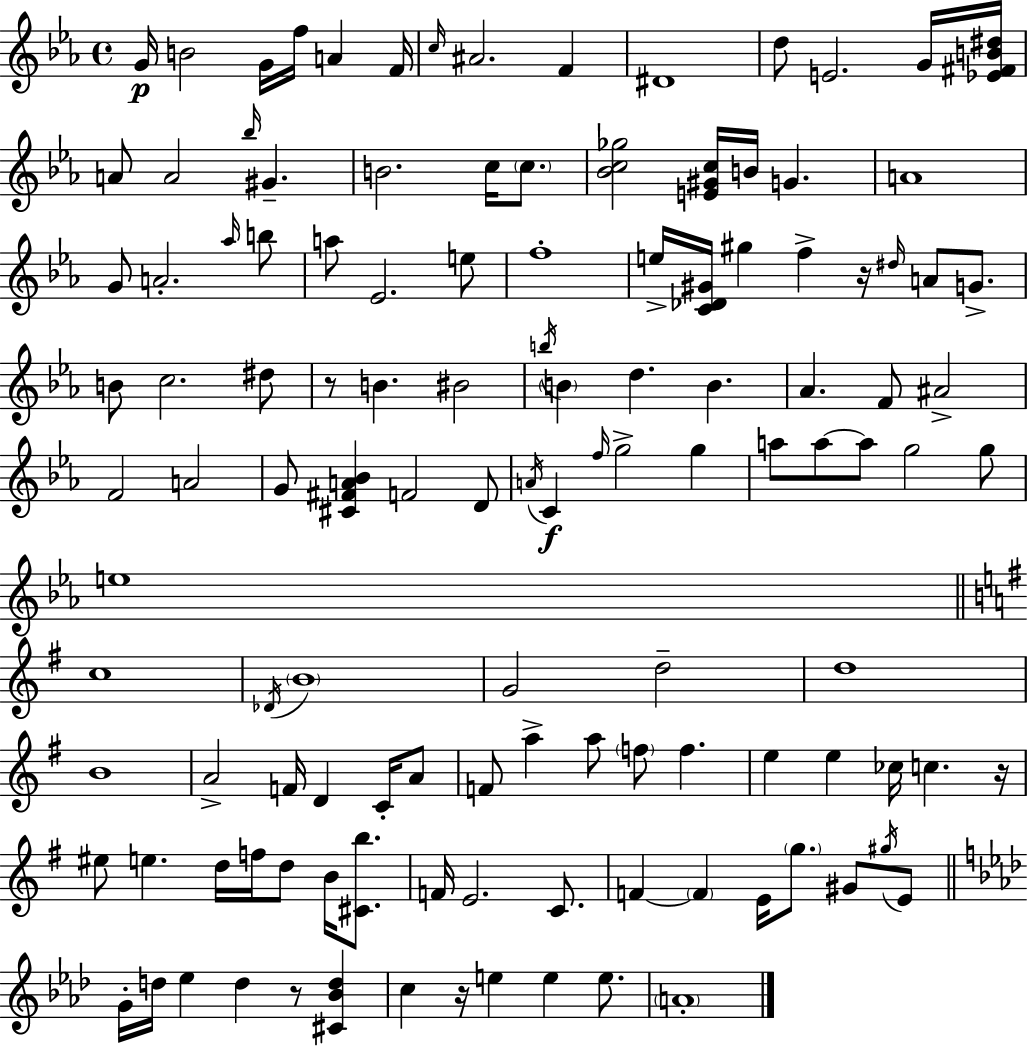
X:1
T:
M:C
L:1/8
K:Eb
!p!G/2 =B4 G/2 f/2 =A2 F/2 | {c/2} ^A6 F2 | ^D8 | d =E6 G/2 [_E^F=B^d]/2 |
=A =A4 {b/2} !tenuto!^G3 | =B6 c/2 c3/2 | [Bc_g]4 [=E^Gc]/2 =B/2 =G3 | =A8 |
G .=A6 {_a/2} =b | =a E6 =e | .f8 | !accent!=e/2 [C_D^G]/2 ^g2 !accent!f2 z/2 {^d/2} =A !accent!=G3/2 |
=B c6 ^d | z =B3 ^B4 | {/=b/2} =B2 d3 =B3 | A3 F !accent!^A4 |
F4 =A4 | G [^C^F=AB]2 =F4 D | {/=A/2} !f!C2 {f/2} !accent!g4 g2 | =a =a- =a g4 g |
=e8 ||
K:G
c8 | {/_D/2} B8 | G4 !tenuto!d4 | d8 |
B8 | !accent!A4 =F/2 D2 .C/2 A | =F !accent!a2 a =f =f3 | e2 e2 _c/2 =c3 z/2 |
^e =e3 d/2 =f/2 d B/2 [^Cb]3/2 | =F/2 E6 C3/2 | =F2- =F2 E/2 g3/2 ^G {/^g/2} E ||
K:Ab
.G/2 =d/2 e2 =d2 z [^CB=d]2 | c2 z/2 =e2 =e2 =e3/2 | .=A8 |]